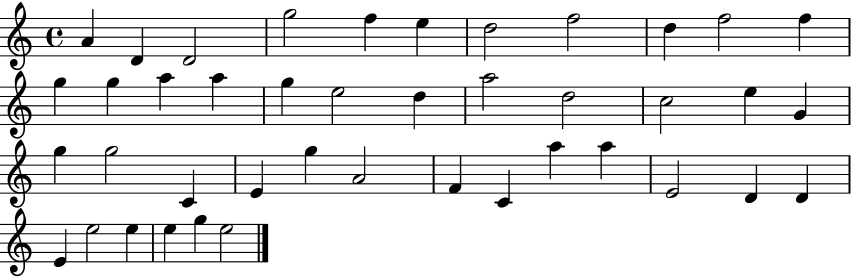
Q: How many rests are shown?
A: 0